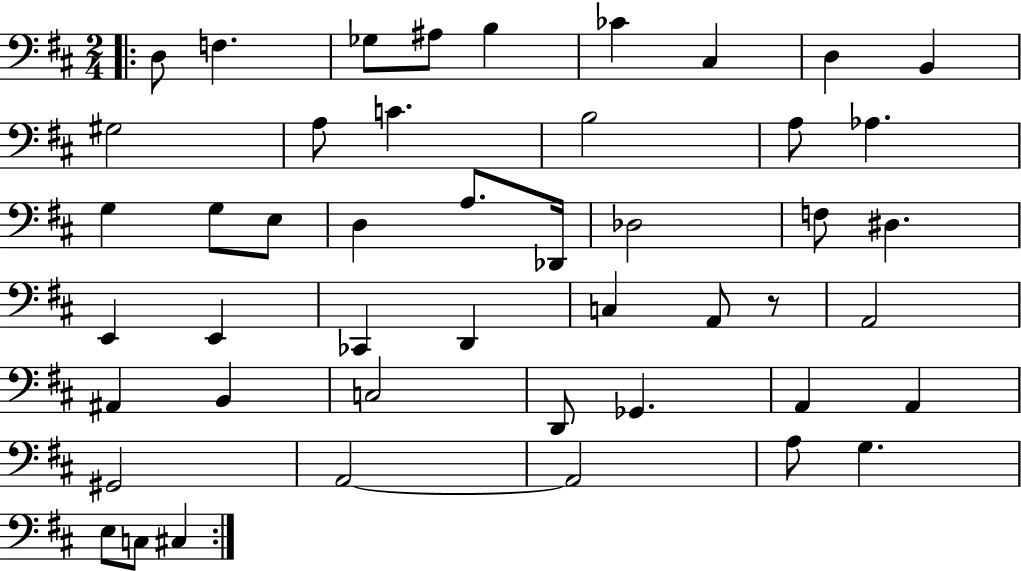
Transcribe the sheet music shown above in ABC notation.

X:1
T:
M:2/4
L:1/8
K:D clef=bass
|: D, =F,3 | _G, ^A, B,2 | _C2 ^C,2 | D,2 B,,2 |
^G,4 | A, =C3 | B,4 | A, _A,3 |
G,2 G, E, | D,2 A,3/2 _D,,/2 | _D,4 | =F, ^D,3 |
E,,2 E,,2 | _C,,2 D,,2 | =C,2 A,, z | A,,4 |
^A,,2 B,,2 | =C,4 | D,, _G,,3 | A,,2 A,,2 |
^G,,4 | A,,4- | A,,4 | A, G,3 |
E, =C, ^C,2 :|